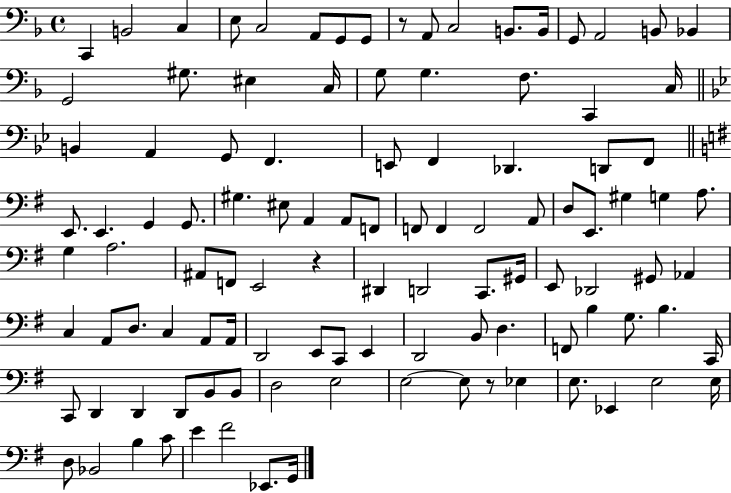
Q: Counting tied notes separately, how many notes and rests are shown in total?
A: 109